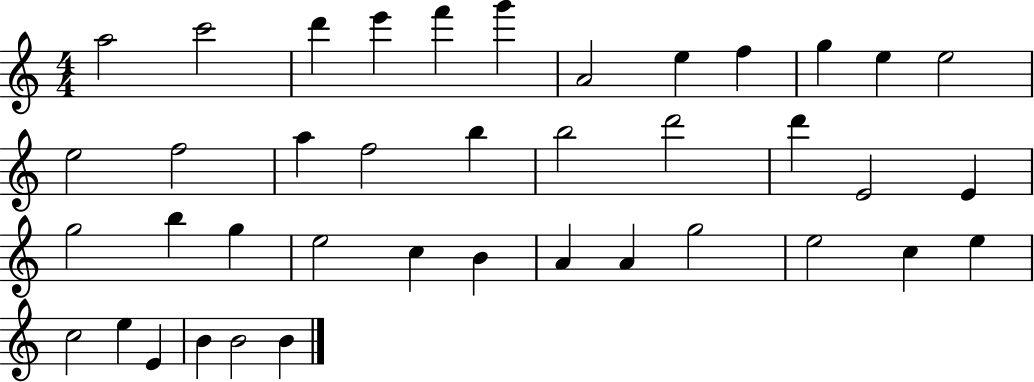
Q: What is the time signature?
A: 4/4